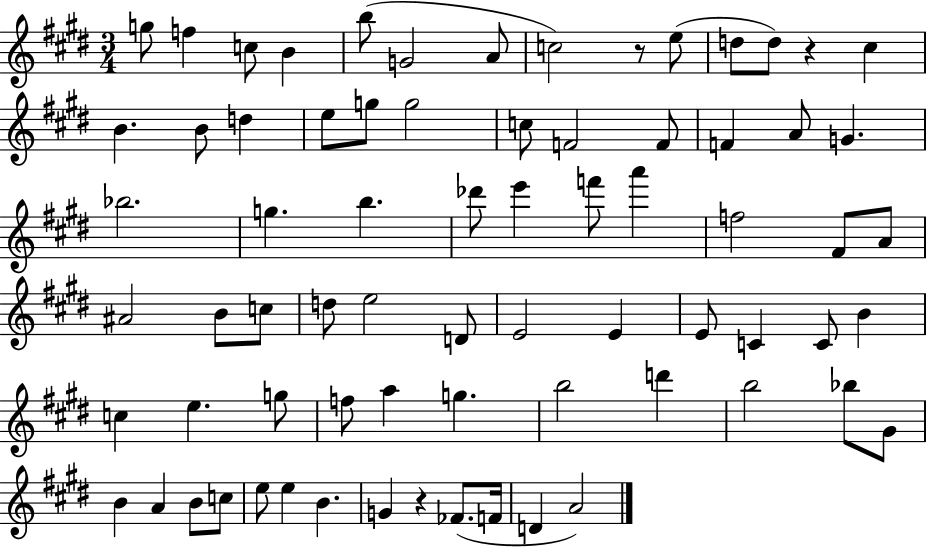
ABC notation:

X:1
T:
M:3/4
L:1/8
K:E
=g =f2 =c B2 | (b =G4 A | =c4) z (e | =d =d) z2 c2 |
B3 B =d2 | e =g =g4 | =c =F4 =F | =F2 A =G3 |
_b6 | =g3 b3 | _d' e'2 =f' a'2 | =f4 ^F A |
^A4 B =c | =d e4 =D | E4 E2 | E =C2 =C B2 |
=c2 e3 =g | =f a2 =g3 | b4 =d'2 | b4 _b G |
B2 A2 B =c | e e2 B3 | =G2 z2 (_F3/2 =F/2 | =D2 A4) |]